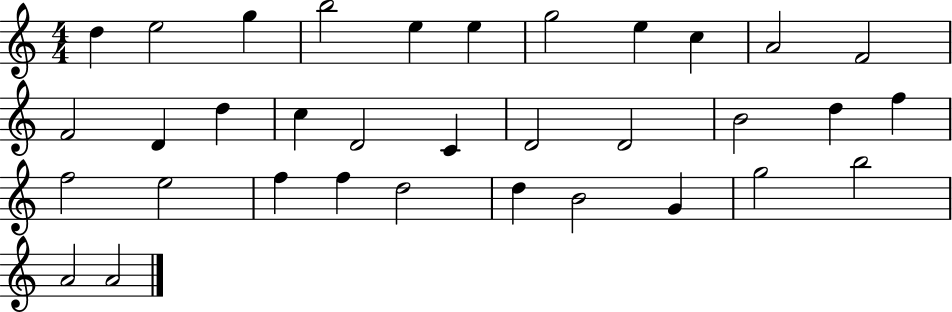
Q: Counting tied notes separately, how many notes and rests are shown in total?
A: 34